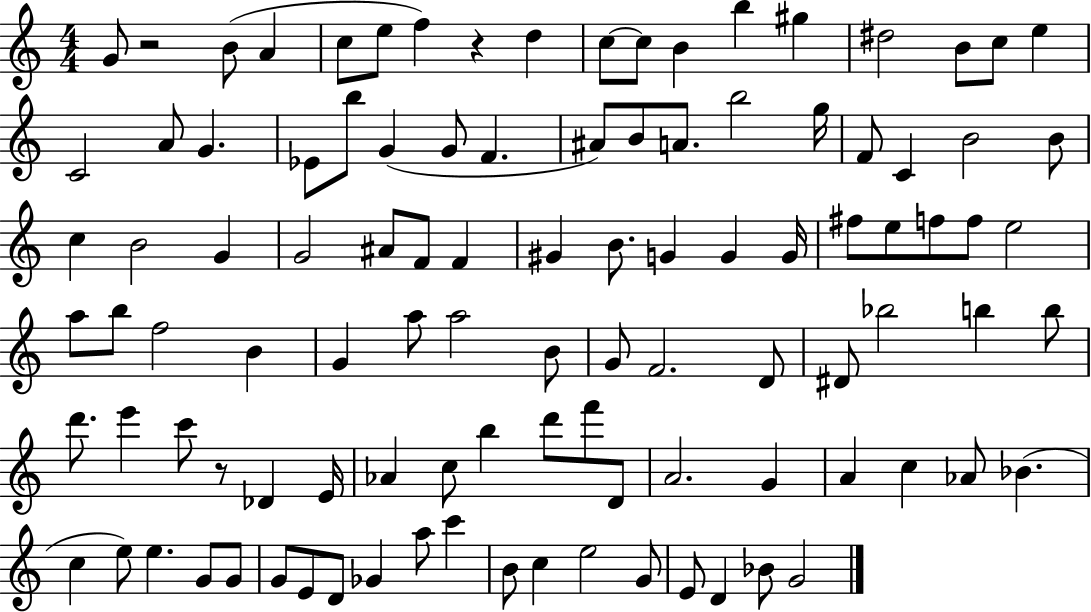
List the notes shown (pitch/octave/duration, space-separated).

G4/e R/h B4/e A4/q C5/e E5/e F5/q R/q D5/q C5/e C5/e B4/q B5/q G#5/q D#5/h B4/e C5/e E5/q C4/h A4/e G4/q. Eb4/e B5/e G4/q G4/e F4/q. A#4/e B4/e A4/e. B5/h G5/s F4/e C4/q B4/h B4/e C5/q B4/h G4/q G4/h A#4/e F4/e F4/q G#4/q B4/e. G4/q G4/q G4/s F#5/e E5/e F5/e F5/e E5/h A5/e B5/e F5/h B4/q G4/q A5/e A5/h B4/e G4/e F4/h. D4/e D#4/e Bb5/h B5/q B5/e D6/e. E6/q C6/e R/e Db4/q E4/s Ab4/q C5/e B5/q D6/e F6/e D4/e A4/h. G4/q A4/q C5/q Ab4/e Bb4/q. C5/q E5/e E5/q. G4/e G4/e G4/e E4/e D4/e Gb4/q A5/e C6/q B4/e C5/q E5/h G4/e E4/e D4/q Bb4/e G4/h